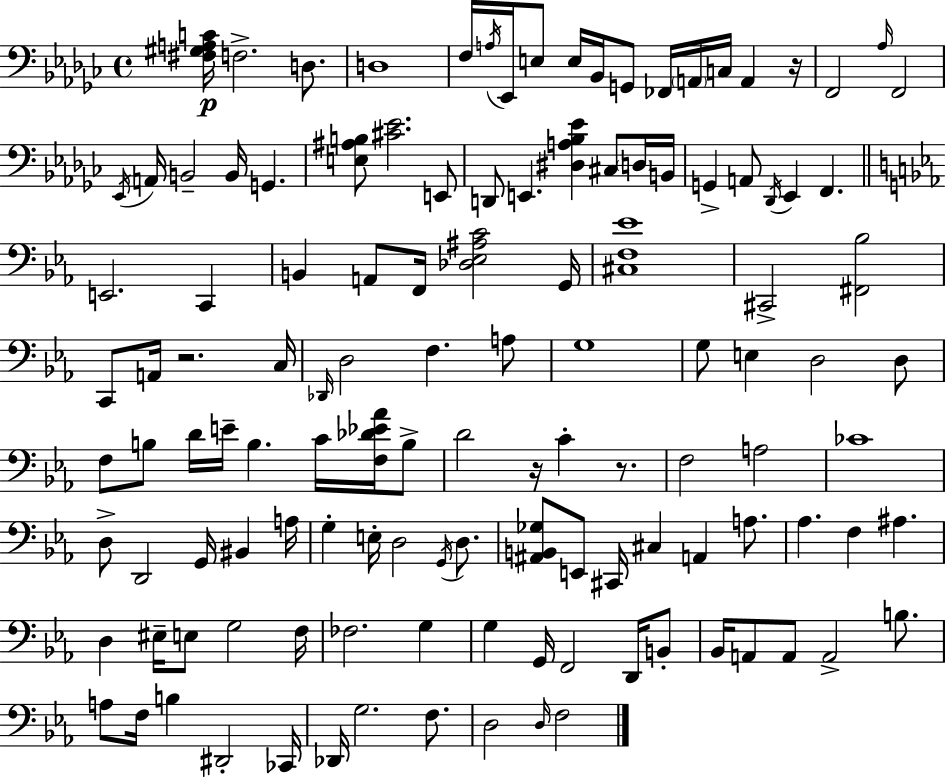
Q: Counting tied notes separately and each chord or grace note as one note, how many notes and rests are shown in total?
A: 123